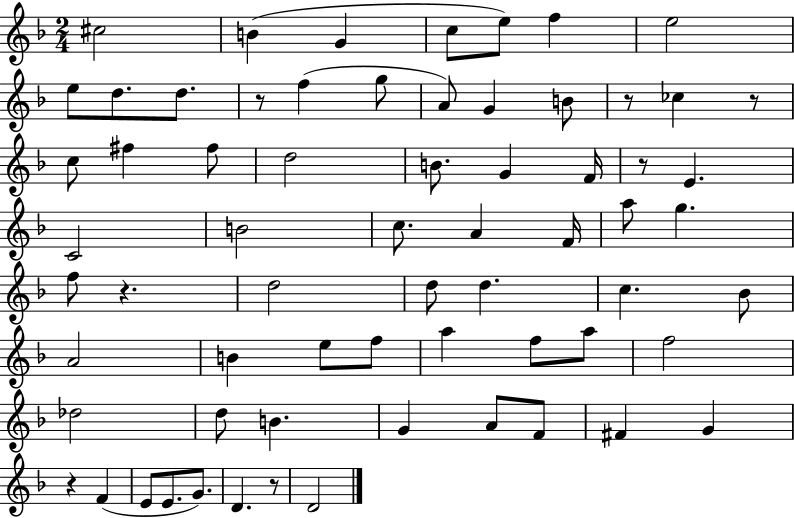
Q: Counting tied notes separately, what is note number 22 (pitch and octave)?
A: G4